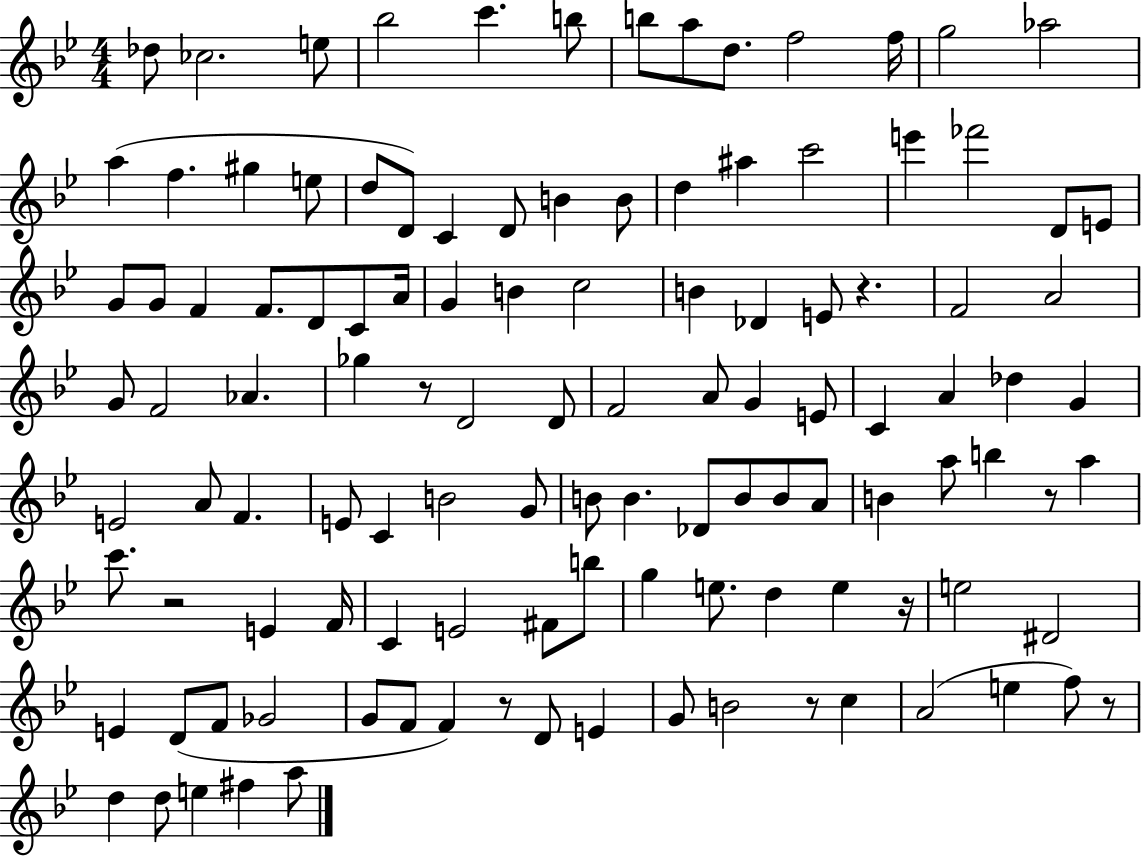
X:1
T:
M:4/4
L:1/8
K:Bb
_d _c6 =e | b4 c'3 =b | =b a d3/2 f4 f/2 | g4 _a4 |
(a2 f3 ^g2 =e | d D) C2 D =B2 =B | d2 ^a2 c'4 | =e'2 _f'4 D =E |
G G F2 F3/2 D C A/2 | G2 =B2 c4 | =B2 _D2 =E z3 | F4 A4 |
G F4 _A3 | _g2 z D4 D | F4 A G2 =E | C2 A2 _d2 G2 |
=E4 A F3 | =E C2 =B4 G | =B =B3 _D =B =B A | =B2 a =b2 z a2 |
c'3/2 z4 =E2 F/2 | C2 =E4 ^F =b | g2 =e3/2 d2 =e2 z/2 | =e4 ^D4 |
=E2 (D F _G4 | G F F2) z D =E2 | G =B4 z c2 | (A4 =e2 f) z |
d2 d =e2 ^f2 a |]